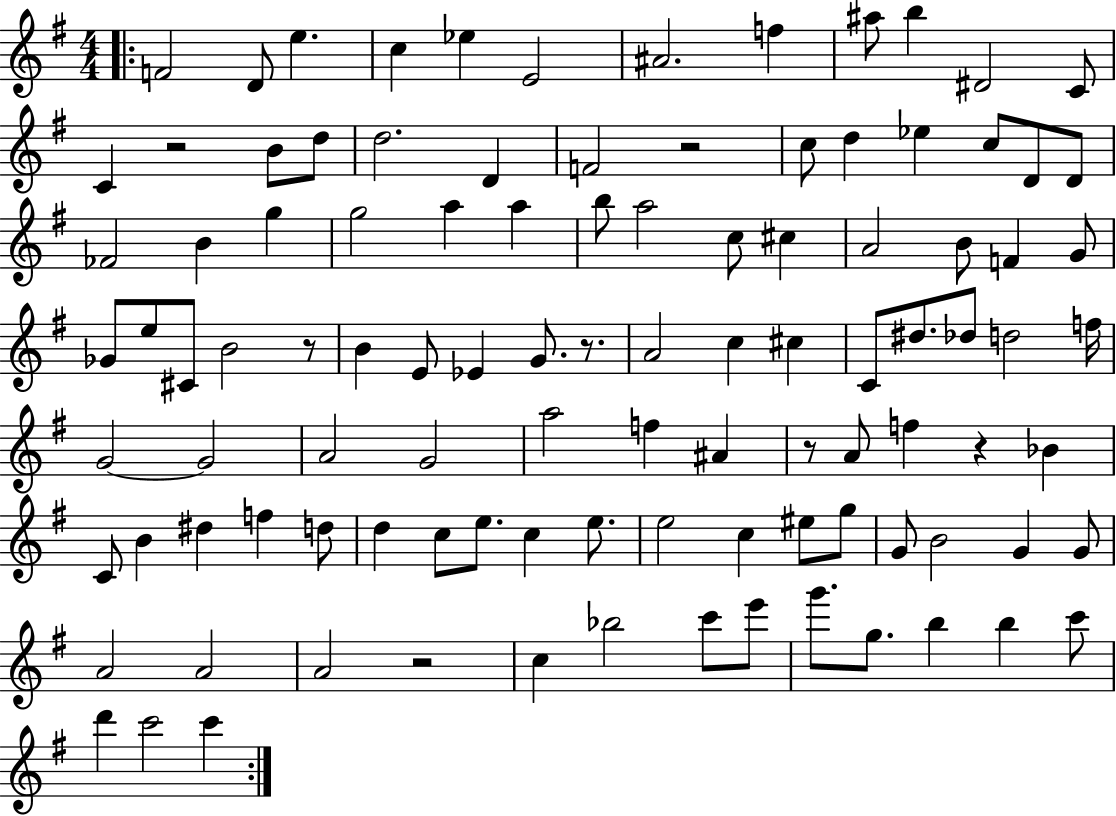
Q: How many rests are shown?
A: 7